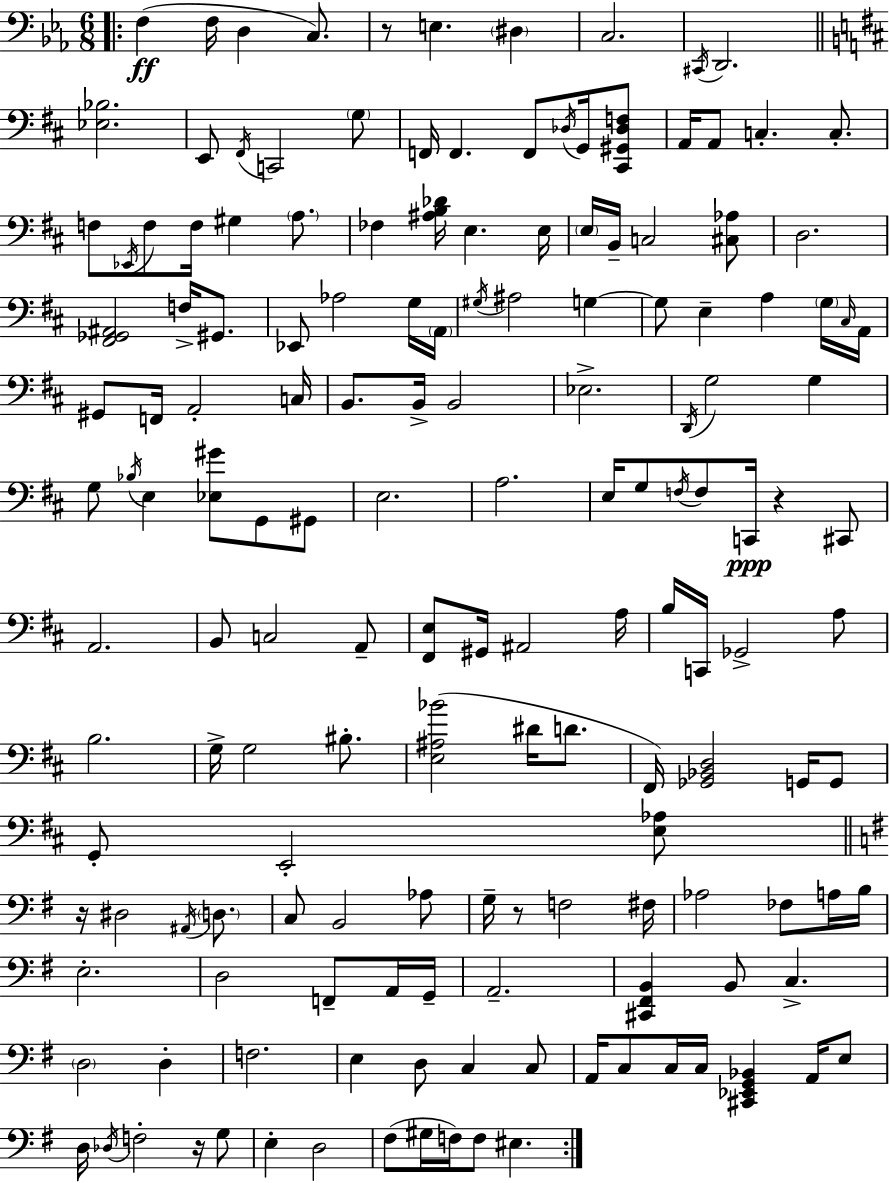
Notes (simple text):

F3/q F3/s D3/q C3/e. R/e E3/q. D#3/q C3/h. {C#2/s} D2/h. [Eb3,Bb3]/h. E2/e {F#2/s} C2/h G3/e F2/s F2/q. F2/e {Db3/s} G2/s [C#2,G#2,Db3,F3]/e A2/s A2/e C3/q. C3/e. F3/e {Eb2/s} F3/e F3/s G#3/q A3/e. Fb3/q [A#3,B3,Db4]/s E3/q. E3/s E3/s B2/s C3/h [C#3,Ab3]/e D3/h. [F#2,Gb2,A#2]/h F3/s G#2/e. Eb2/e Ab3/h G3/s A2/s {G#3/s} A#3/h G3/q G3/e E3/q A3/q G3/s {C#3/s} A2/s G#2/e F2/s A2/h C3/s B2/e. B2/s B2/h Eb3/h. {D2/s} G3/h G3/q G3/e {Bb3/s} E3/q [Eb3,G#4]/e G2/e G#2/e E3/h. A3/h. E3/s G3/e {F3/s} F3/e C2/s R/q C#2/e A2/h. B2/e C3/h A2/e [F#2,E3]/e G#2/s A#2/h A3/s B3/s C2/s Gb2/h A3/e B3/h. G3/s G3/h B#3/e. [E3,A#3,Bb4]/h D#4/s D4/e. F#2/s [Gb2,Bb2,D3]/h G2/s G2/e G2/e E2/h [E3,Ab3]/e R/s D#3/h {A#2/s} D3/e. C3/e B2/h Ab3/e G3/s R/e F3/h F#3/s Ab3/h Fb3/e A3/s B3/s E3/h. D3/h F2/e A2/s G2/s A2/h. [C#2,F#2,B2]/q B2/e C3/q. D3/h D3/q F3/h. E3/q D3/e C3/q C3/e A2/s C3/e C3/s C3/s [C#2,Eb2,G2,Bb2]/q A2/s E3/e D3/s {Db3/s} F3/h R/s G3/e E3/q D3/h F#3/e G#3/s F3/s F3/e E#3/q.